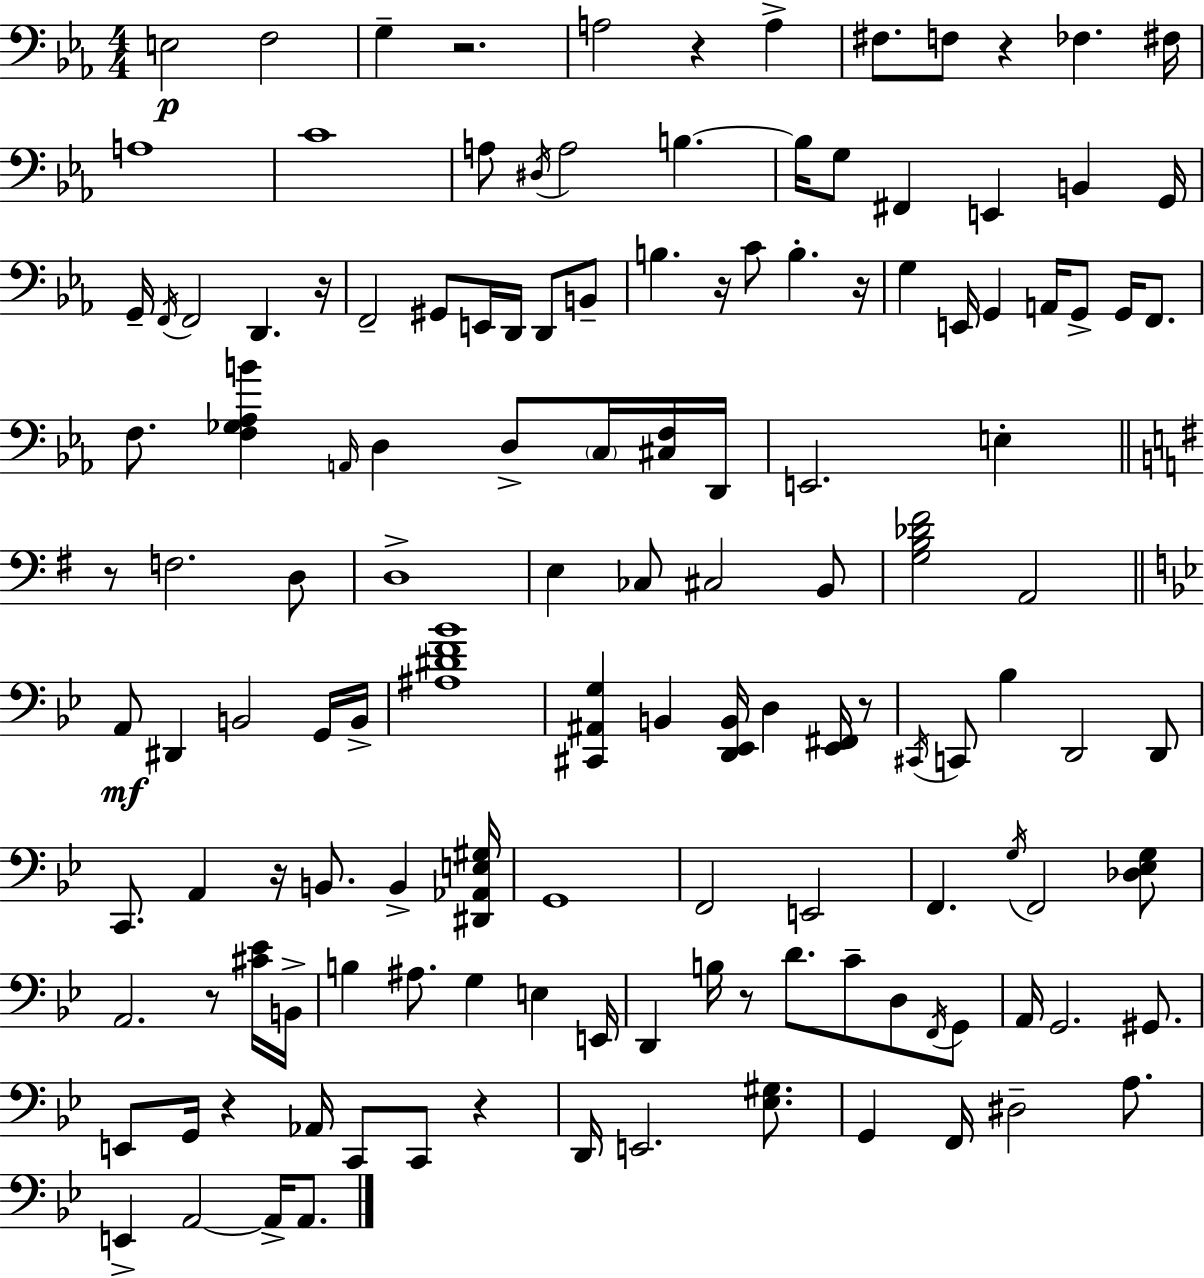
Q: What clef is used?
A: bass